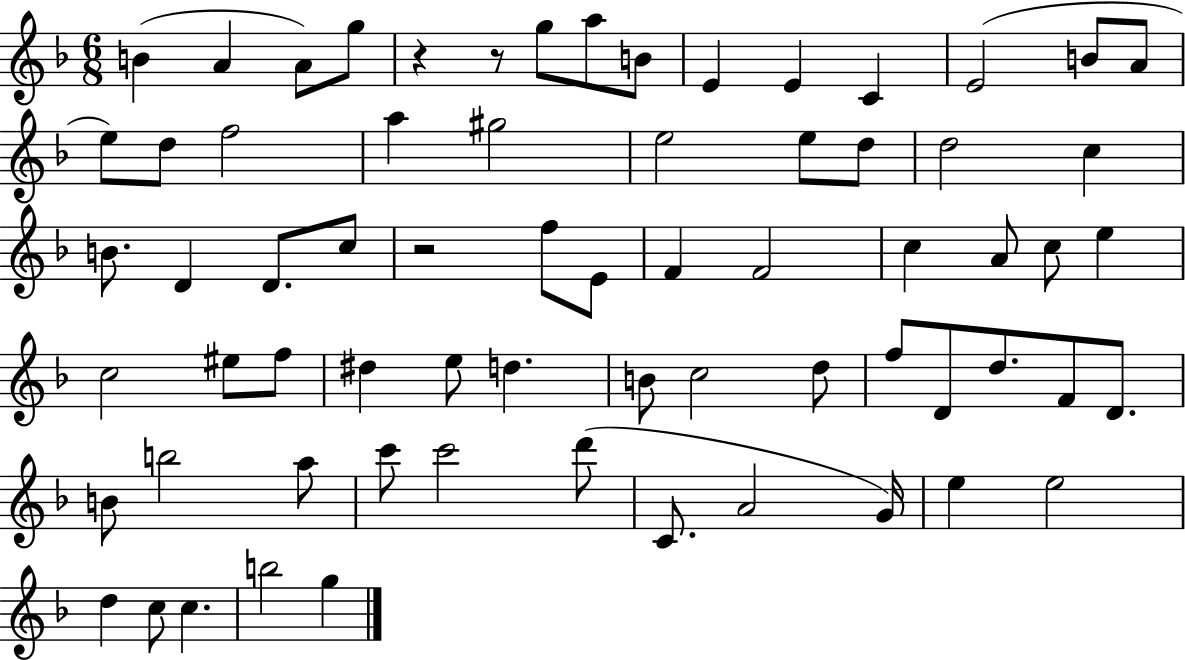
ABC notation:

X:1
T:
M:6/8
L:1/8
K:F
(=B2 A2 A) g | z2 z g a =B | E2 E2 C2 | (E4 =B A |
e) d f4 | a2 ^g4 | e4 e d | d4 c2 |
=B3/2 D2 D3/2 c | z4 f E | F2 F4 | c2 A c e2 |
c4 ^e f | ^d2 e =d3 | =B c4 d | f D d3/2 F D3/2 |
=B =b4 a | c' c'4 (d' | C3/2 A4 G/2) | e2 e4 |
d2 c c3 | =b4 g2 |]